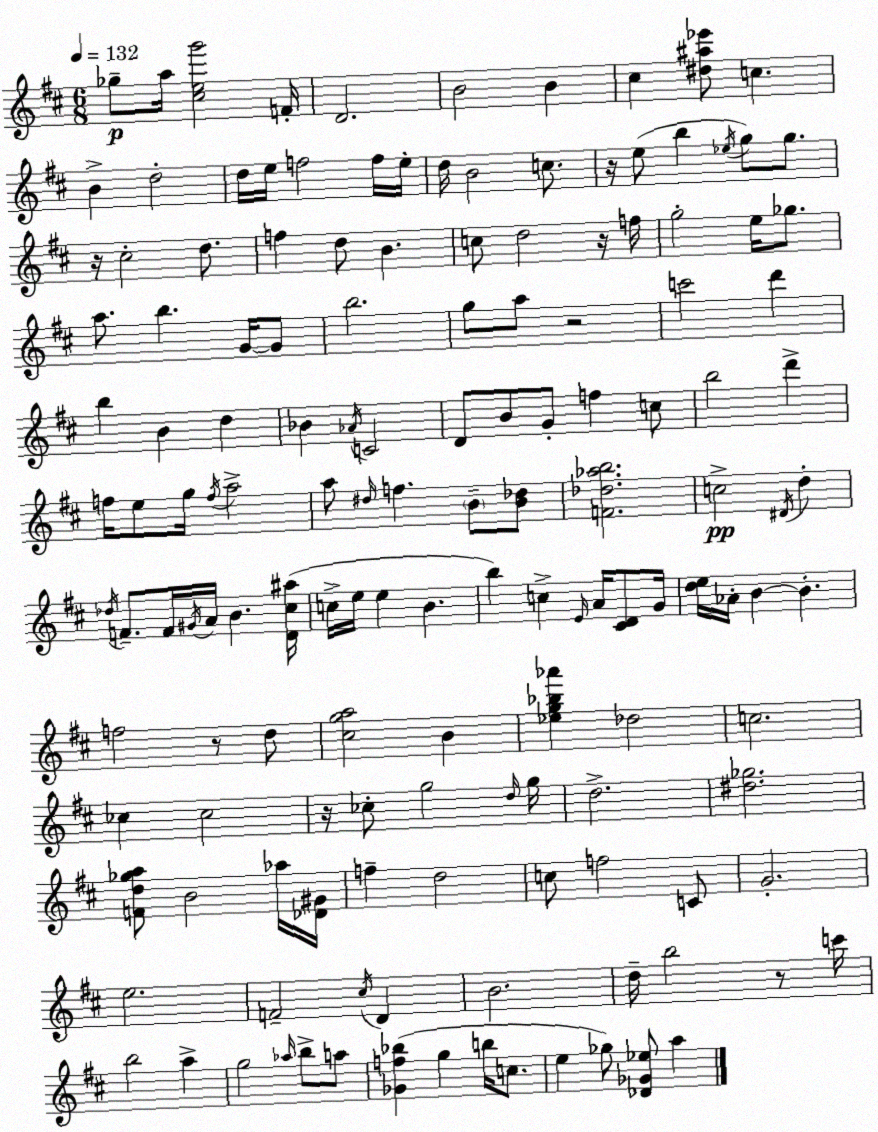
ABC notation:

X:1
T:
M:6/8
L:1/8
Q:1/4=132
K:D
!p!!tenuto!_g a/2 [ce=g']4 .=F/2 | D6 | B4 B2 | c2 [^d^a_e'] =c3 |
!accent!B2 .d4 | d/2 e/2 =f4 =f/2 .e/2 | d/2 B4 =c3/2 | z/2 (e b2 {/_e/2} g) g3/2 |
z/2 .c4 d3/2 | =f2 d B3 | =c d4 z/2 =f/2 | .g4 e/2 _g3/2 |
a3/2 b3 G/2- G | b6 | g a z4 | =c'4 d'2 |
b2 B2 d2 | _B2 {/_A/2} =C4 | D B .G =f2 =c | b4 !accent!d'2 |
=f/2 e g/2 {/=f/2} !accent!a4 | a {^d/2} =f3 !tenuto!B [B_d] | [=F_d_ab]6 | !pp!!accent!=c4 {/^D/2} .=d2 |
{/_d/2} !tenuto!=F3/2 =F/2 {/^G/2} A/2 B3 ([=Dc^a]/2 | !accent!=c/2 e/2 e2 B3 | b2) !accent!=c2 {E/2} A/2 [^CD] G/2 | [de]/2 ._A/2 B2- .B3 |
=f4 z d | [cga]4 B2 | [_eg_b_a']2 _d4 | =c6 |
_c2 _c4 | z/2 ._c g4 {d/2} g/2 | !accent!d6 | [^d_g]6 |
[=Fd_ga] B4 _a/2 [_D^G]/2 | !tenuto!=f2 d4 | =c =f4 =C | .G6 |
e6 | !tenuto!=F4 {/c/2} D2 | B6 | !tenuto!d/2 b4 z =c'/2 |
b4 !accent!a2 | g4 {_a/2} !accent!b =a | ([_G=f_b]2 =g2 =b/2 =c3/2 | e2 _g) [_D_G_e] a2 |]